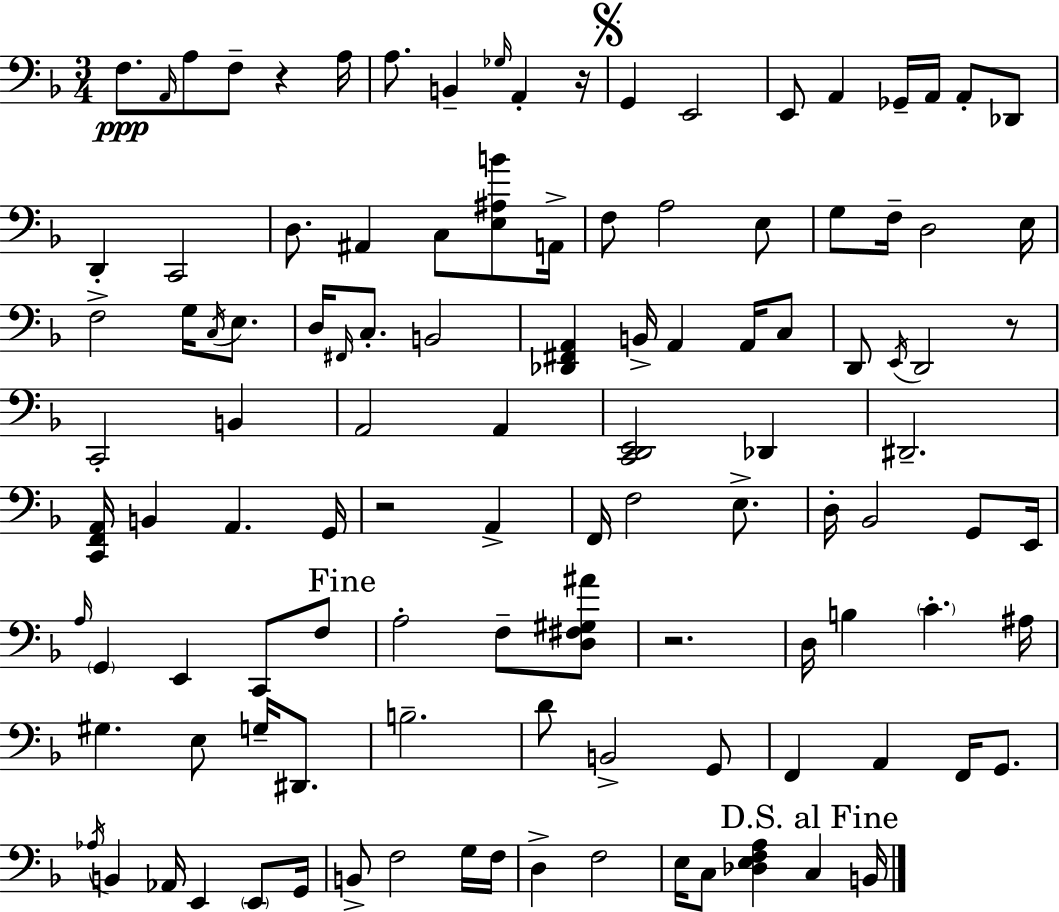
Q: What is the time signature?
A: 3/4